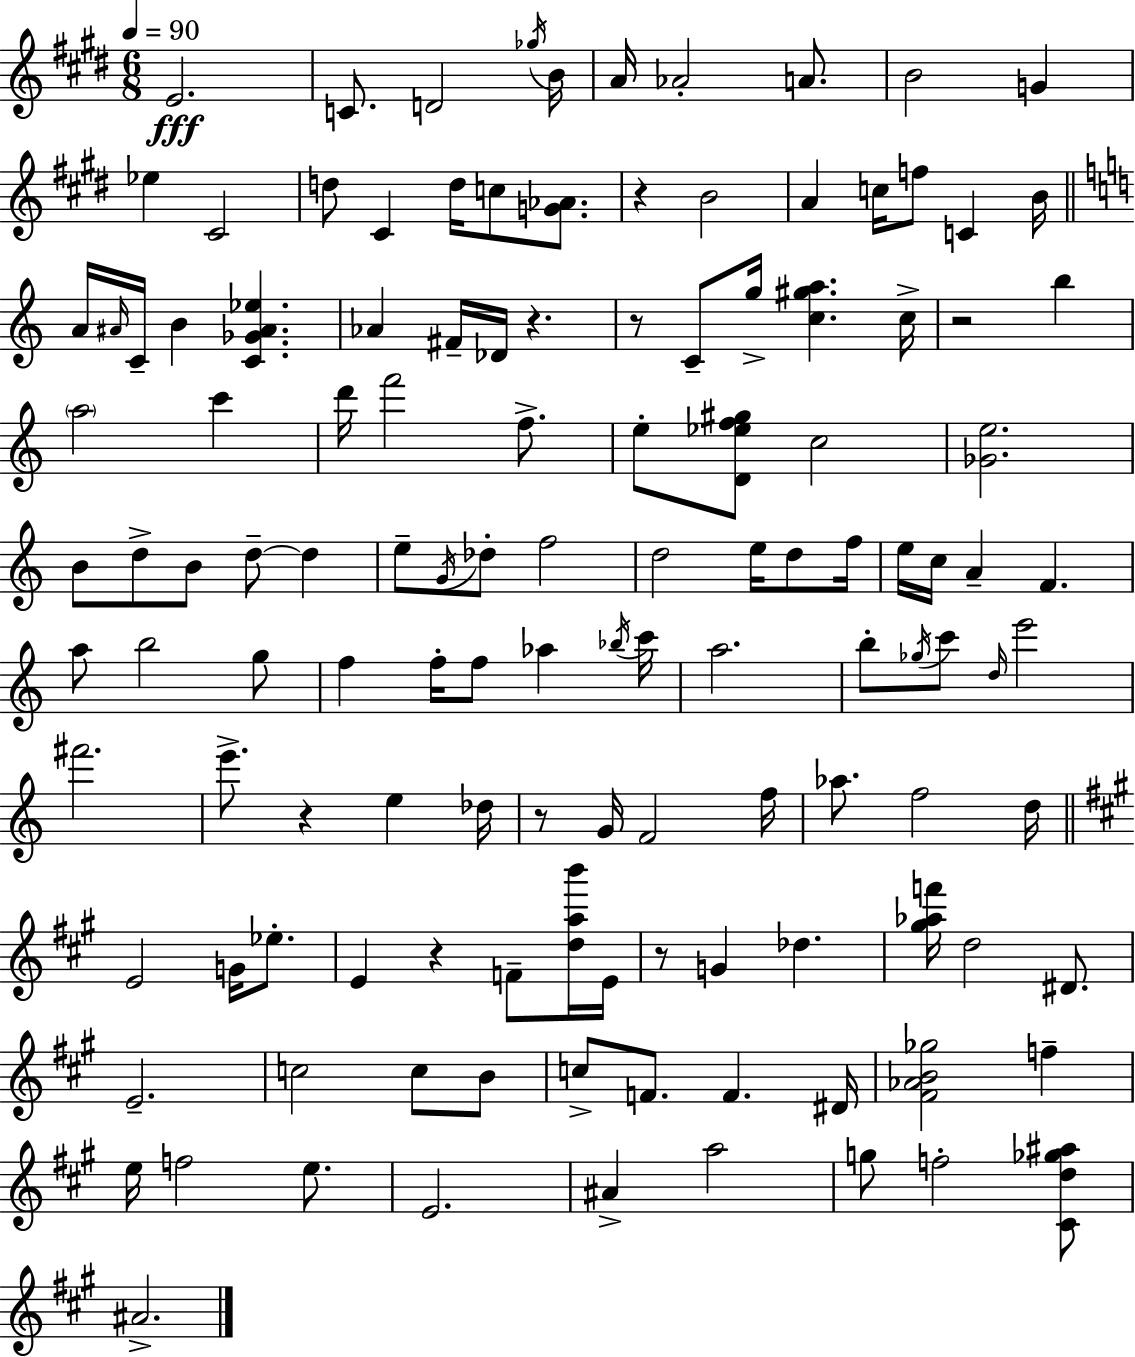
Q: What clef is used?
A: treble